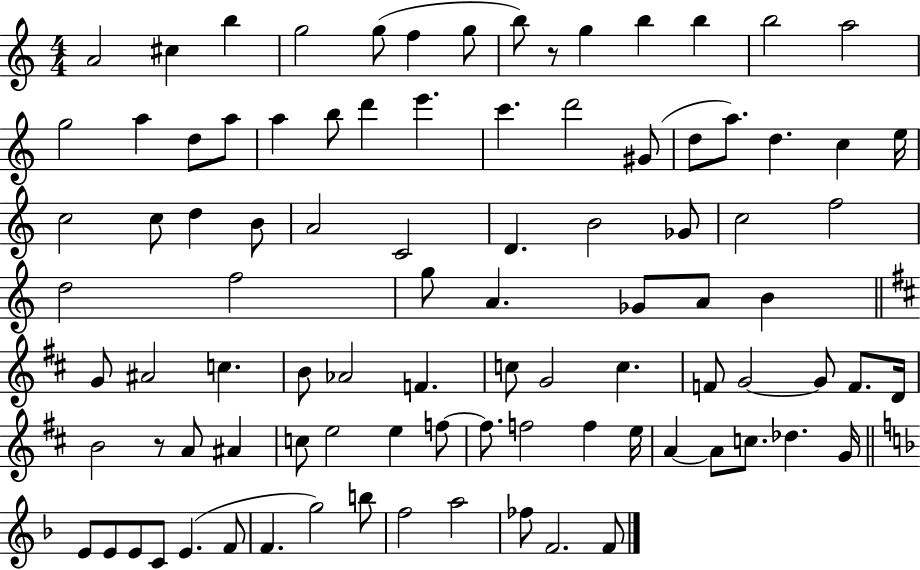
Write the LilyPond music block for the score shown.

{
  \clef treble
  \numericTimeSignature
  \time 4/4
  \key c \major
  a'2 cis''4 b''4 | g''2 g''8( f''4 g''8 | b''8) r8 g''4 b''4 b''4 | b''2 a''2 | \break g''2 a''4 d''8 a''8 | a''4 b''8 d'''4 e'''4. | c'''4. d'''2 gis'8( | d''8 a''8.) d''4. c''4 e''16 | \break c''2 c''8 d''4 b'8 | a'2 c'2 | d'4. b'2 ges'8 | c''2 f''2 | \break d''2 f''2 | g''8 a'4. ges'8 a'8 b'4 | \bar "||" \break \key b \minor g'8 ais'2 c''4. | b'8 aes'2 f'4. | c''8 g'2 c''4. | f'8 g'2~ g'8 f'8. d'16 | \break b'2 r8 a'8 ais'4 | c''8 e''2 e''4 f''8~ | f''8. f''2 f''4 e''16 | a'4~ a'8 c''8. des''4. g'16 | \break \bar "||" \break \key f \major e'8 e'8 e'8 c'8 e'4.( f'8 | f'4. g''2) b''8 | f''2 a''2 | fes''8 f'2. f'8 | \break \bar "|."
}